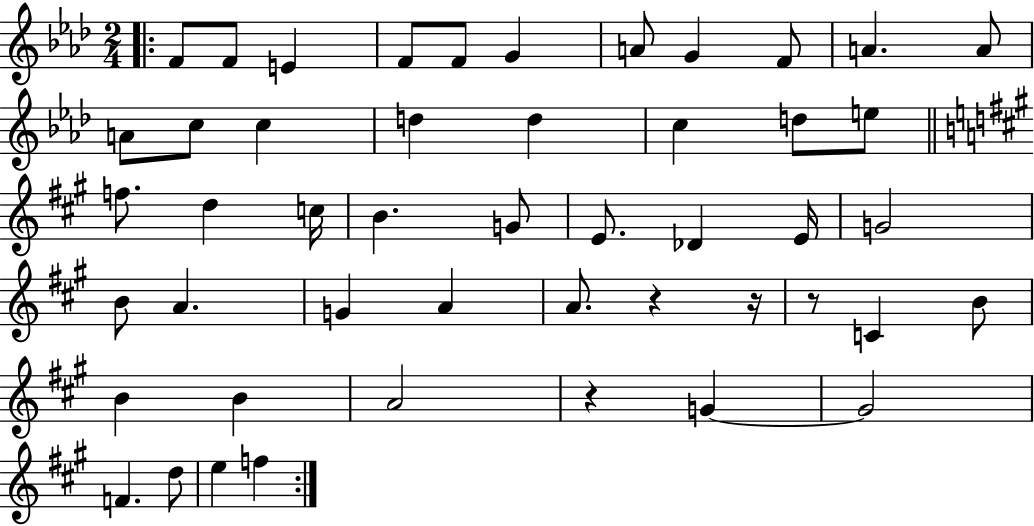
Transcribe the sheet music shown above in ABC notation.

X:1
T:
M:2/4
L:1/8
K:Ab
|: F F =E2 | F F G2 | =A G2 F | =A3 =A |
=A c c2 | =d2 =d2 | c2 =d =e ||
K:A
=f3/2 d2 =c/2 | B3 =G | E3/2 _D2 E/2 | =G4 |
B A3 | =G2 A2 | A3/2 z2 z/2 | z =C2 B |
B2 B2 | A4 | z2 =G2- | =G4 |
=F3 d | e2 =f2 :|